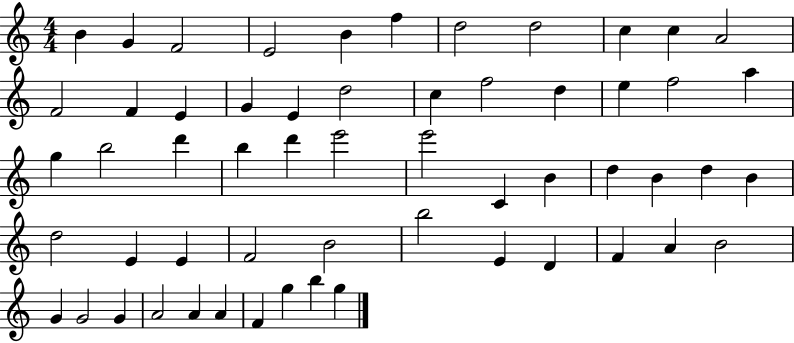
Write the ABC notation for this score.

X:1
T:
M:4/4
L:1/8
K:C
B2 G2 F4 | E4 B2 f2 | d4 d4 | c2 c2 A4 |
F4 F2 E2 | G2 E2 d4 | c2 f4 d2 | e2 f4 a2 |
g2 b4 d'2 | b2 d'2 e'4 | e'4 C2 B2 | d2 B2 d2 B2 |
d4 E2 E2 | F4 B4 | b4 E2 D2 | F2 A2 B4 |
G2 G4 G2 | A4 A2 A2 | F2 g2 b2 g2 |]